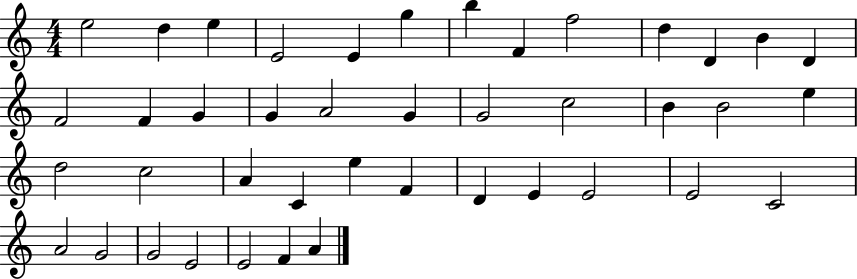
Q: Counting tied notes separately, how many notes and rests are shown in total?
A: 42